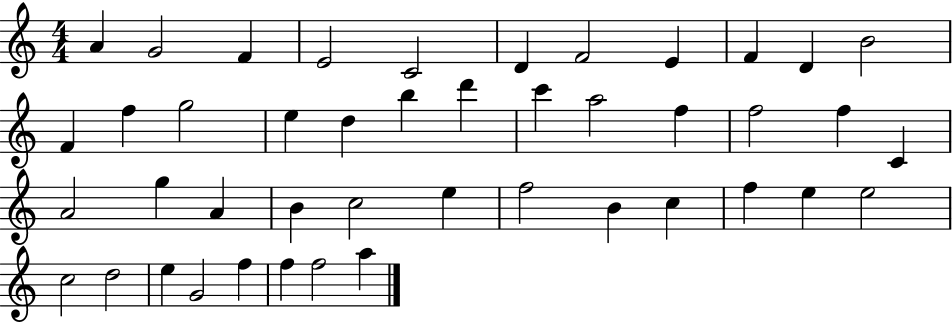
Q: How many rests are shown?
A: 0